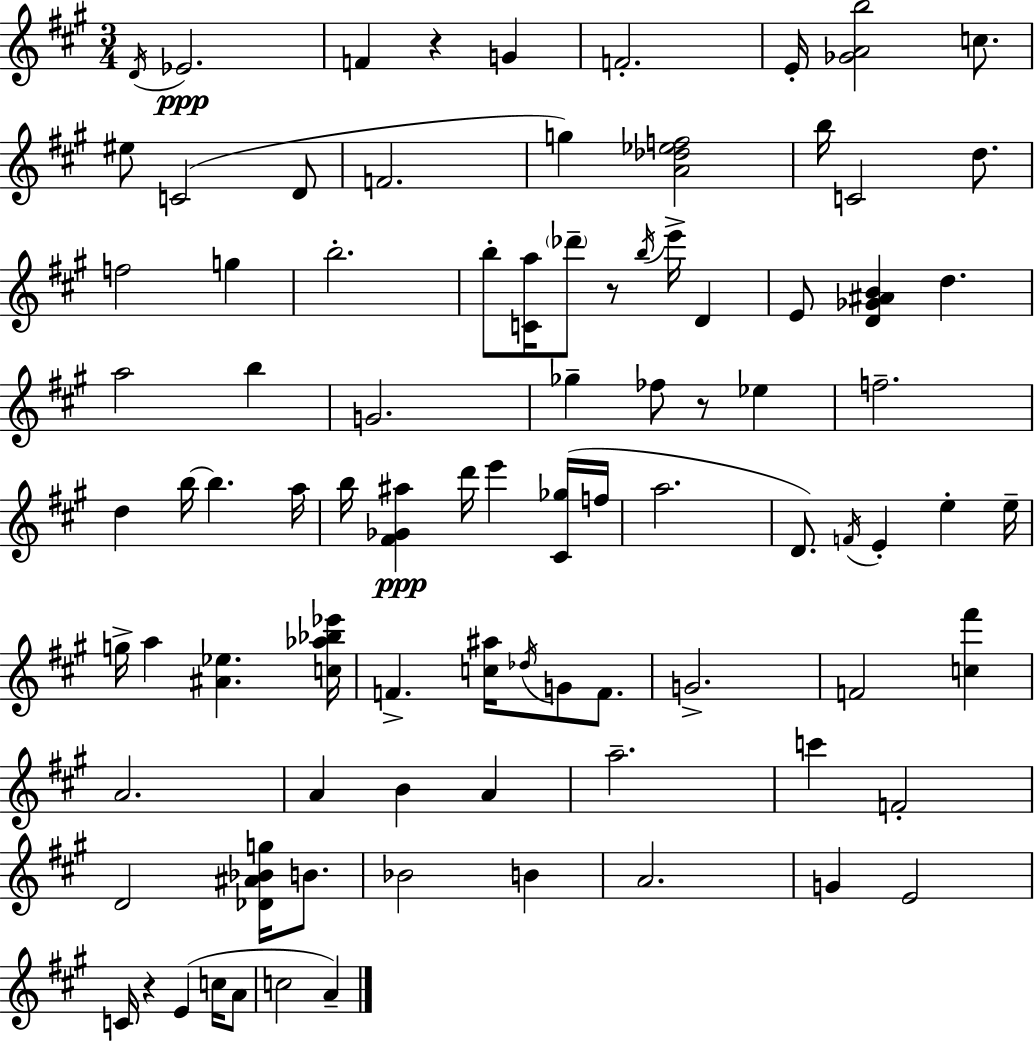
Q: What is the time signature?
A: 3/4